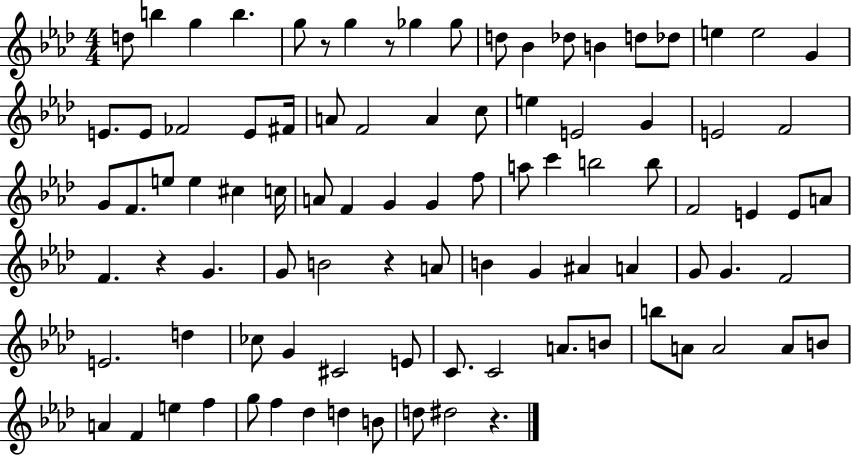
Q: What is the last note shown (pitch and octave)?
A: D#5